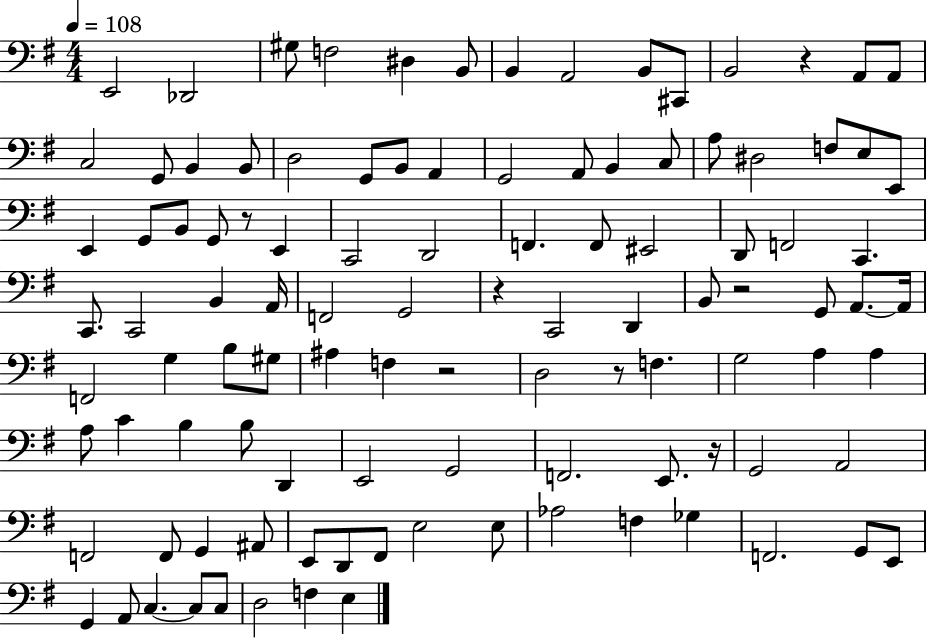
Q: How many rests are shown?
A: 7